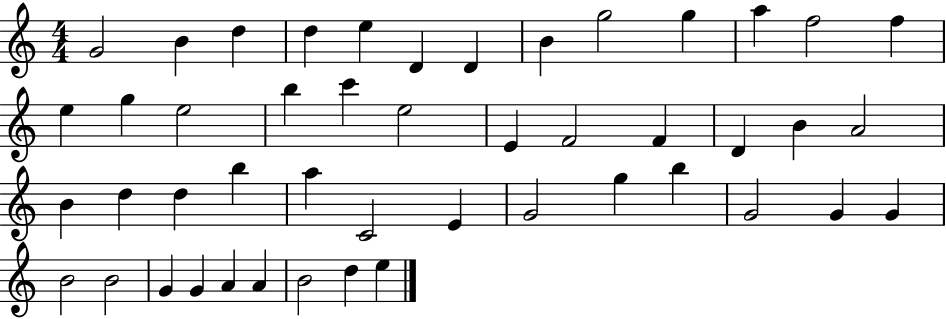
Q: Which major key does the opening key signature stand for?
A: C major